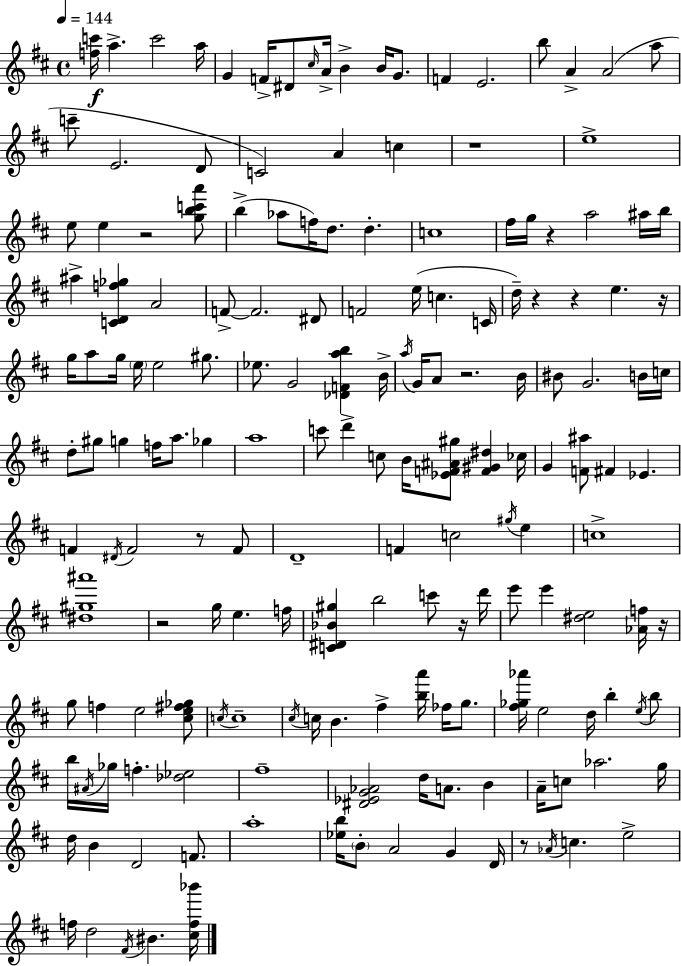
[F5,C6]/s A5/q. C6/h A5/s G4/q F4/s D#4/e {C#5/s} A4/s B4/q B4/s G4/e. F4/q E4/h. B5/e A4/q A4/h A5/e C6/e E4/h. D4/e C4/h A4/q C5/q R/w E5/w E5/e E5/q R/h [G5,B5,C6,A6]/e B5/q Ab5/e F5/s D5/e. D5/q. C5/w F#5/s G5/s R/q A5/h A#5/s B5/s A#5/q [C4,D4,F5,Gb5]/q A4/h F4/e F4/h. D#4/e F4/h E5/s C5/q. C4/s D5/s R/q R/q E5/q. R/s G5/s A5/e G5/s E5/s E5/h G#5/e. Eb5/e. G4/h [Db4,F4,A5,B5]/q B4/s {A5/s} G4/s A4/e R/h. B4/s B#4/e G4/h. B4/s C5/s D5/e G#5/e G5/q F5/s A5/e. Gb5/q A5/w C6/e D6/q C5/e B4/s [Eb4,F4,A#4,G#5]/e [F4,G#4,D#5]/q Cb5/s G4/q [F4,A#5]/e F#4/q Eb4/q. F4/q {D#4/s} F4/h R/e F4/e D4/w F4/q C5/h {G#5/s} E5/q C5/w [D#5,G#5,A#6]/w R/h G5/s E5/q. F5/s [C4,D#4,Bb4,G#5]/q B5/h C6/e R/s D6/s E6/e E6/q [D#5,E5]/h [Ab4,F5]/s R/s G5/e F5/q E5/h [C#5,E5,F#5,Gb5]/e {C5/s} C5/w {C#5/s} C5/s B4/q. F#5/q [B5,A6]/s Fb5/s G5/e. [F#5,Gb5,Ab6]/s E5/h D5/s B5/q {E5/s} B5/e B5/s {A#4/s} Gb5/s F5/q. [Db5,Eb5]/h F#5/w [D#4,Eb4,G4,Ab4]/h D5/s A4/e. B4/q A4/s C5/e Ab5/h. G5/s D5/s B4/q D4/h F4/e. A5/w [Eb5,B5]/s B4/e A4/h G4/q D4/s R/e {Ab4/s} C5/q. E5/h F5/s D5/h {F#4/s} B#4/q. [C#5,F5,Bb6]/s